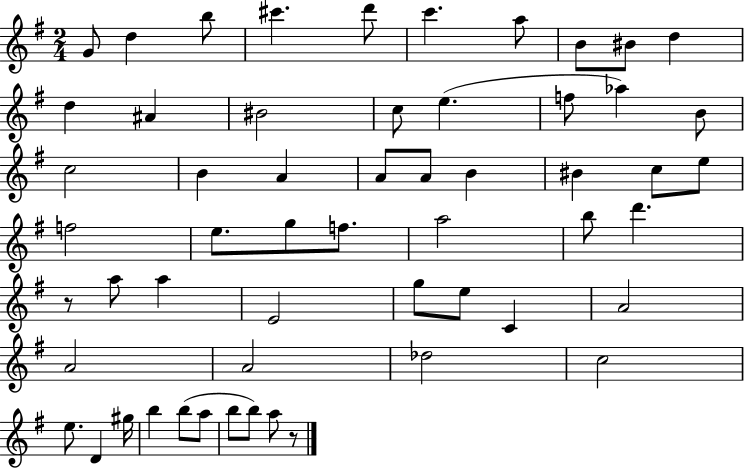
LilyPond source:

{
  \clef treble
  \numericTimeSignature
  \time 2/4
  \key g \major
  g'8 d''4 b''8 | cis'''4. d'''8 | c'''4. a''8 | b'8 bis'8 d''4 | \break d''4 ais'4 | bis'2 | c''8 e''4.( | f''8 aes''4) b'8 | \break c''2 | b'4 a'4 | a'8 a'8 b'4 | bis'4 c''8 e''8 | \break f''2 | e''8. g''8 f''8. | a''2 | b''8 d'''4. | \break r8 a''8 a''4 | e'2 | g''8 e''8 c'4 | a'2 | \break a'2 | a'2 | des''2 | c''2 | \break e''8. d'4 gis''16 | b''4 b''8( a''8 | b''8 b''8) a''8 r8 | \bar "|."
}